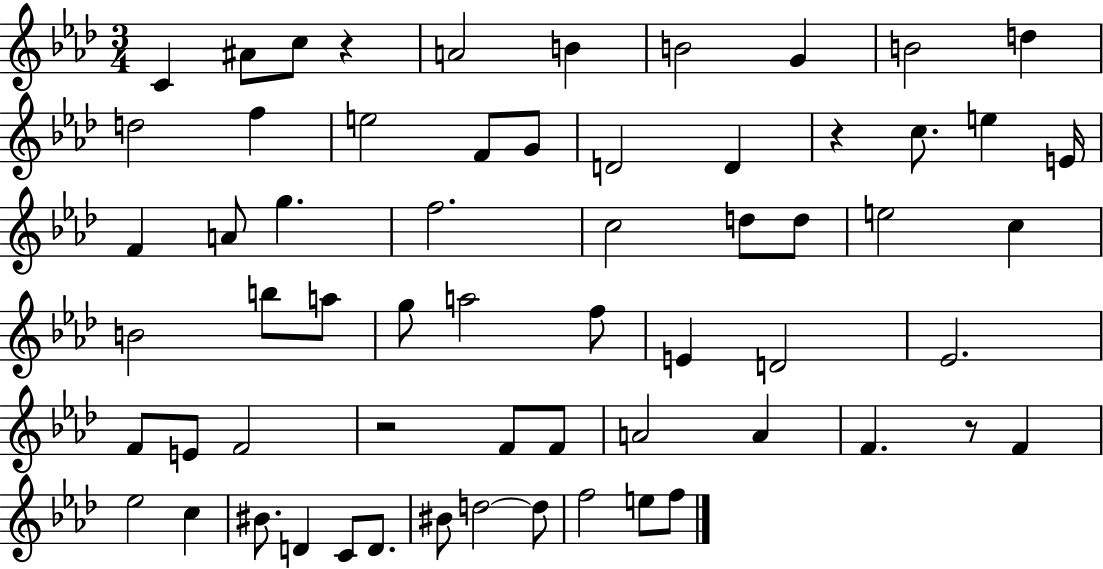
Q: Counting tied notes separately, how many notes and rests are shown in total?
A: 62